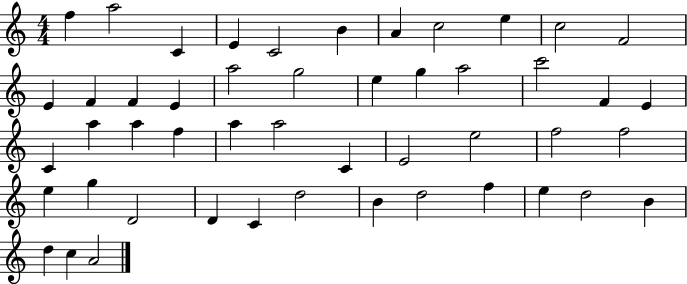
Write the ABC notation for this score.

X:1
T:
M:4/4
L:1/8
K:C
f2 a4 C2 | E2 C4 B2 | A2 c4 e2 | c4 F4 |
E2 F2 F2 E2 | a4 g4 | e2 g2 a4 | c'4 F2 E2 |
C2 a2 a2 f2 | a2 a4 C2 | E4 e4 | f4 f4 |
e2 g2 D4 | D2 C2 d4 | B2 d4 f2 | e2 d4 B2 |
d2 c2 A4 |]